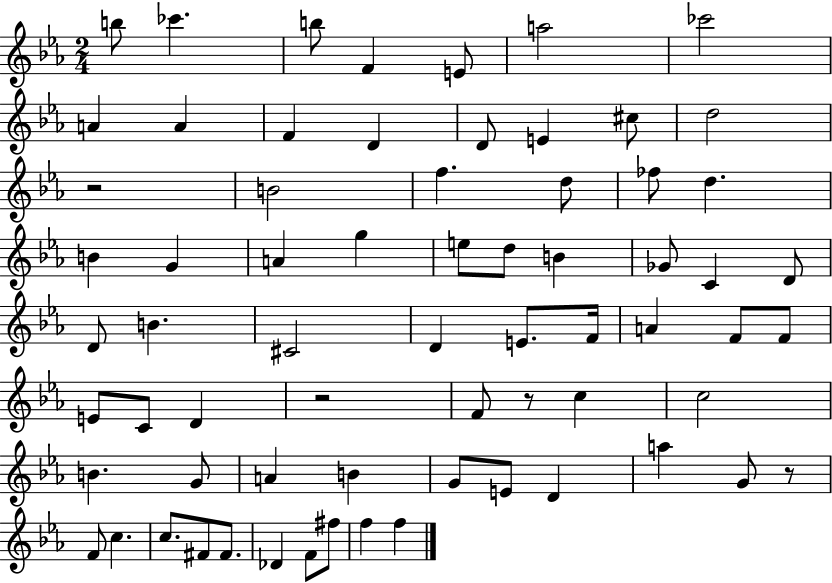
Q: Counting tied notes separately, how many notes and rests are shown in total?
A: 68